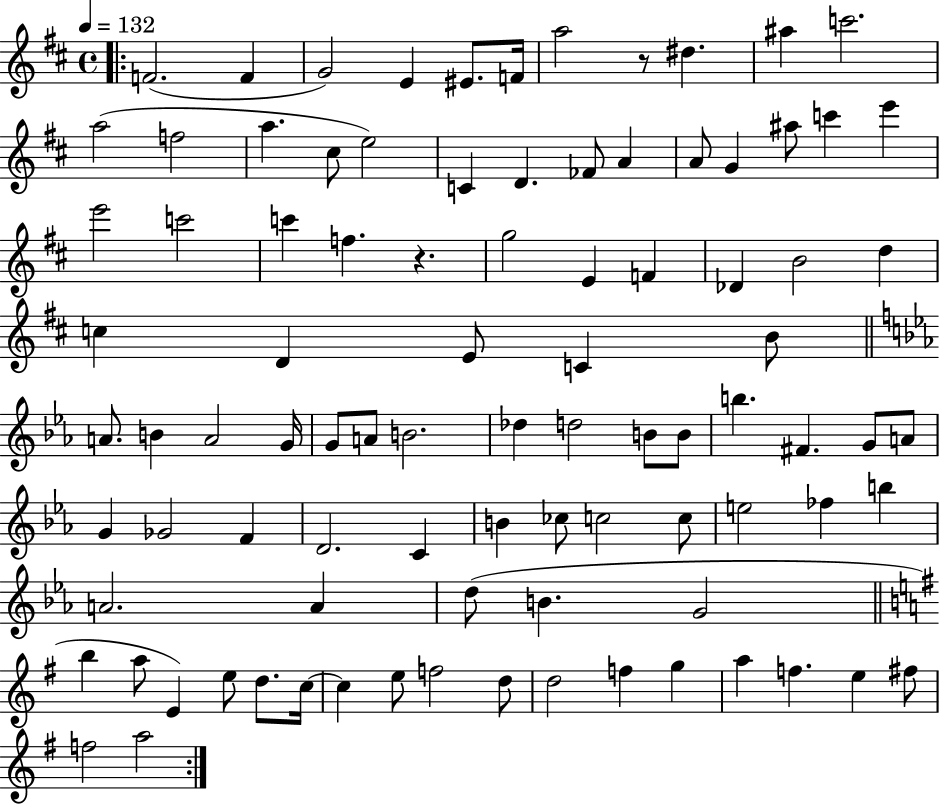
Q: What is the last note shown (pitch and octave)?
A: A5